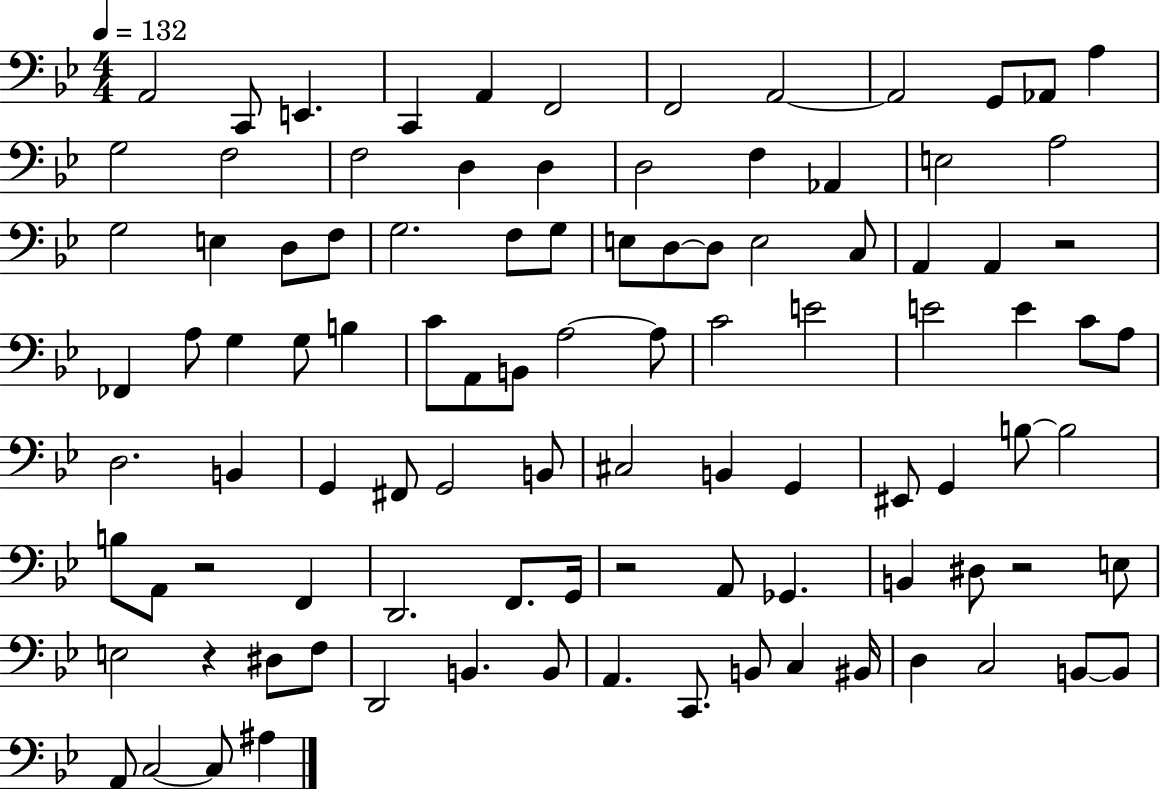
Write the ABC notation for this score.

X:1
T:
M:4/4
L:1/8
Q:1/4=132
K:Bb clef=bass
A,,4 C,, =E,,3 | C,,2 A,,2 F,,4 | F,,4 A,,4- | A,,4 G,, _A,, =A,2 |
G,4 F,4 | F,4 D,2 D,2 | D,4 F,2 _A,,2 | =E,4 A,4 |
G,4 =E,2 D, F, | G,6 F, G, | =E, D,- D, =E,4 C, | A,,2 A,,2 z4 |
_F,,2 A, G,2 G, =B,2 | C A,, =B,, A,4- A, | C4 =E4 | =E4 =E2 C A, |
D,6 =B,,2 | G,,2 ^F,, G,,4 =B,, | ^C,4 =B,,2 G,,2 | ^E,, G,,2 =B,- =B,4 |
=B, A,, z4 F,,2 | D,,6 F,,3/2 G,,/2 | z4 A,, _G,,3 | =B,,2 ^D, z4 =E, |
=E,4 z2 ^D, F, | D,,4 =B,,3 =B,, | A,,3 C,,3/2 =B,, C,2 ^B,,/2 | D,2 C,4 =B,,- =B,, |
A,, C,4- C, ^A,2 |]